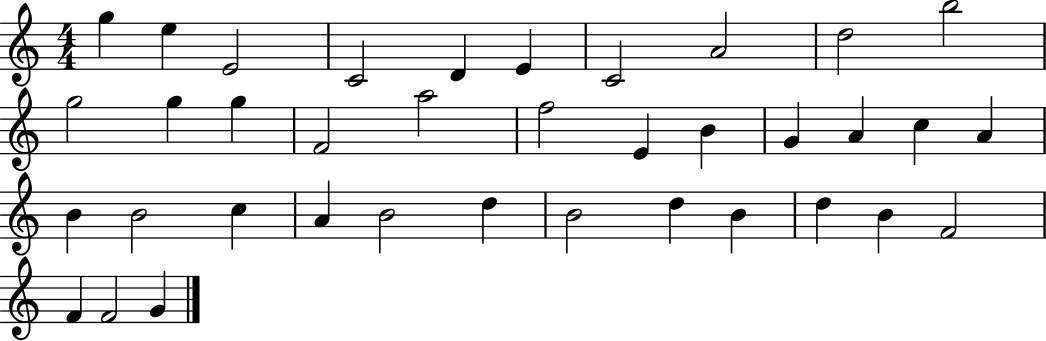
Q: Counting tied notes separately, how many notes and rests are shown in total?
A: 37